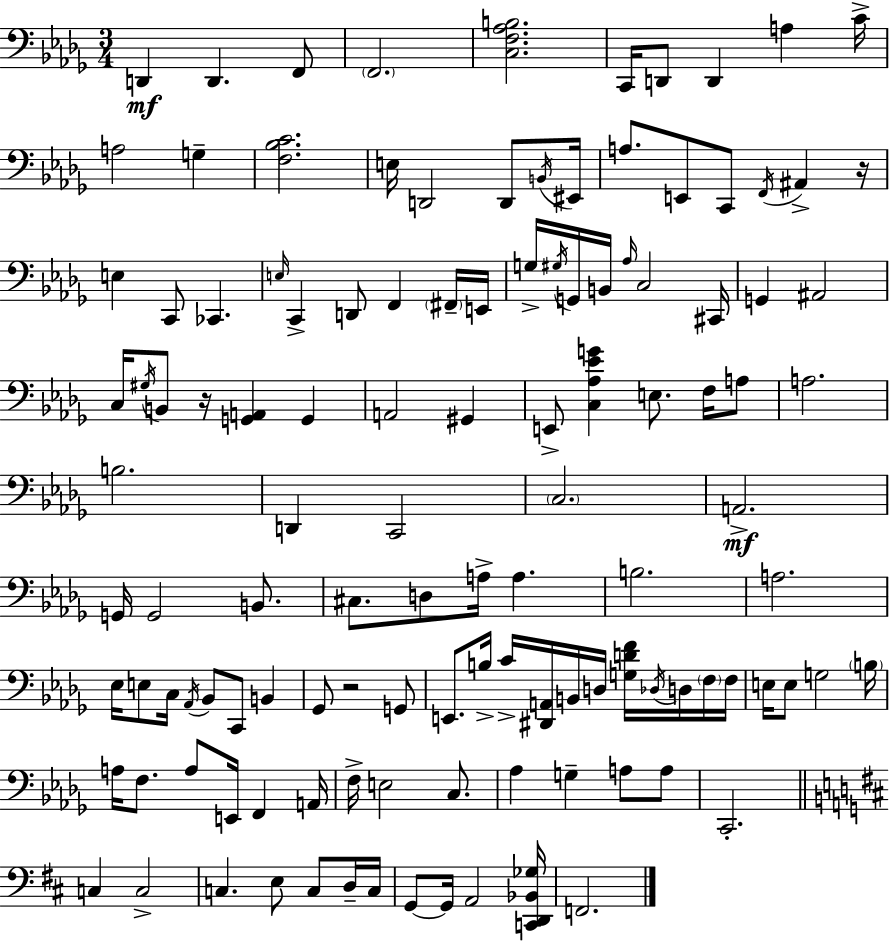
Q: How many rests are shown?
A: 3